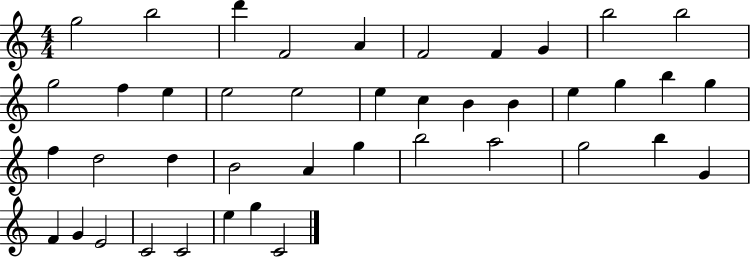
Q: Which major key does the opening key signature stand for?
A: C major